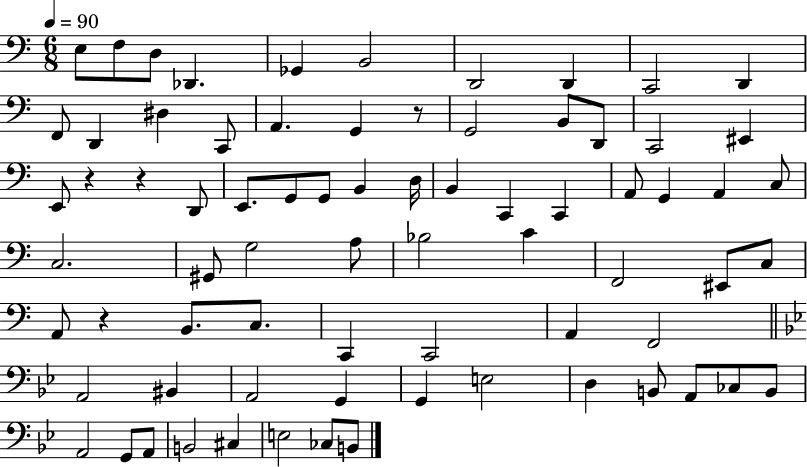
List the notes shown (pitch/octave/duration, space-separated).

E3/e F3/e D3/e Db2/q. Gb2/q B2/h D2/h D2/q C2/h D2/q F2/e D2/q D#3/q C2/e A2/q. G2/q R/e G2/h B2/e D2/e C2/h E#2/q E2/e R/q R/q D2/e E2/e. G2/e G2/e B2/q D3/s B2/q C2/q C2/q A2/e G2/q A2/q C3/e C3/h. G#2/e G3/h A3/e Bb3/h C4/q F2/h E#2/e C3/e A2/e R/q B2/e. C3/e. C2/q C2/h A2/q F2/h A2/h B#2/q A2/h G2/q G2/q E3/h D3/q B2/e A2/e Cb3/e B2/e A2/h G2/e A2/e B2/h C#3/q E3/h Cb3/e B2/e